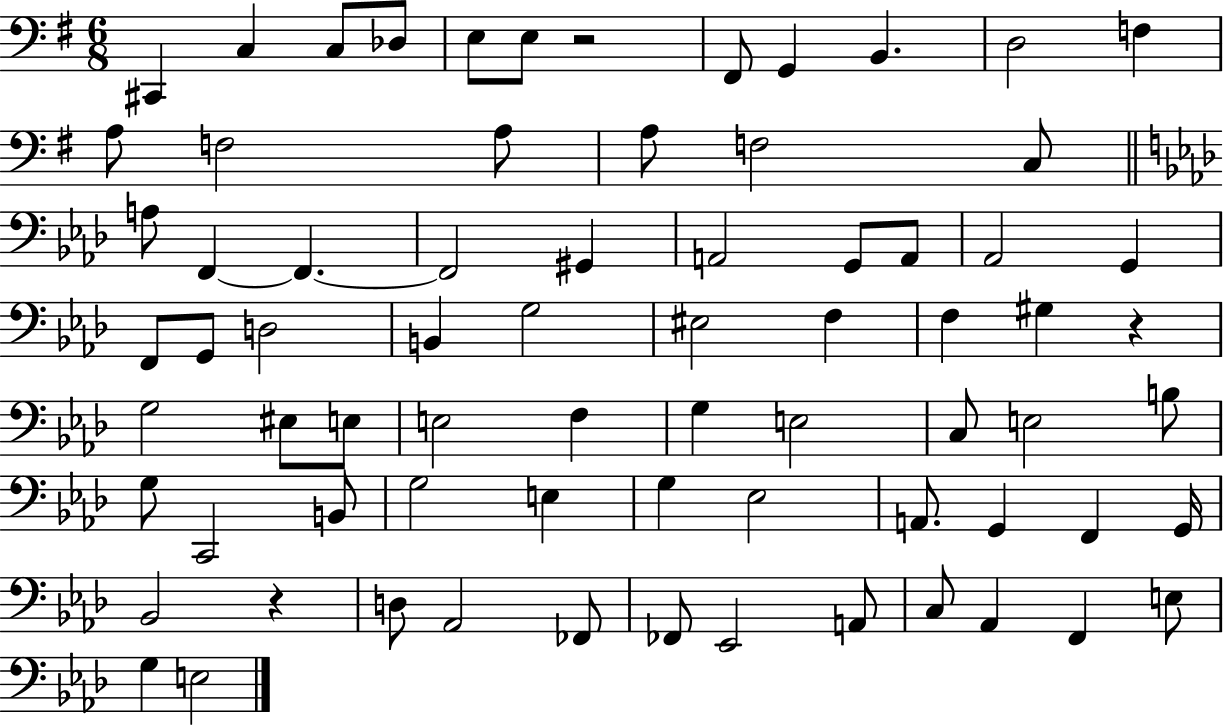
C#2/q C3/q C3/e Db3/e E3/e E3/e R/h F#2/e G2/q B2/q. D3/h F3/q A3/e F3/h A3/e A3/e F3/h C3/e A3/e F2/q F2/q. F2/h G#2/q A2/h G2/e A2/e Ab2/h G2/q F2/e G2/e D3/h B2/q G3/h E#3/h F3/q F3/q G#3/q R/q G3/h E#3/e E3/e E3/h F3/q G3/q E3/h C3/e E3/h B3/e G3/e C2/h B2/e G3/h E3/q G3/q Eb3/h A2/e. G2/q F2/q G2/s Bb2/h R/q D3/e Ab2/h Fb2/e Fb2/e Eb2/h A2/e C3/e Ab2/q F2/q E3/e G3/q E3/h